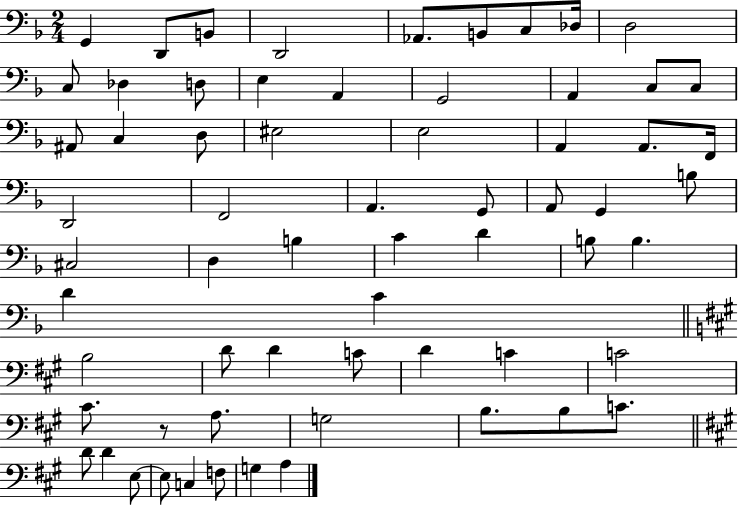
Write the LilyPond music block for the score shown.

{
  \clef bass
  \numericTimeSignature
  \time 2/4
  \key f \major
  g,4 d,8 b,8 | d,2 | aes,8. b,8 c8 des16 | d2 | \break c8 des4 d8 | e4 a,4 | g,2 | a,4 c8 c8 | \break ais,8 c4 d8 | eis2 | e2 | a,4 a,8. f,16 | \break d,2 | f,2 | a,4. g,8 | a,8 g,4 b8 | \break cis2 | d4 b4 | c'4 d'4 | b8 b4. | \break d'4 c'4 | \bar "||" \break \key a \major b2 | d'8 d'4 c'8 | d'4 c'4 | c'2 | \break cis'8. r8 a8. | g2 | b8. b8 c'8. | \bar "||" \break \key a \major d'8 d'4 e8~ | e8 c4 f8 | g4 a4 | \bar "|."
}